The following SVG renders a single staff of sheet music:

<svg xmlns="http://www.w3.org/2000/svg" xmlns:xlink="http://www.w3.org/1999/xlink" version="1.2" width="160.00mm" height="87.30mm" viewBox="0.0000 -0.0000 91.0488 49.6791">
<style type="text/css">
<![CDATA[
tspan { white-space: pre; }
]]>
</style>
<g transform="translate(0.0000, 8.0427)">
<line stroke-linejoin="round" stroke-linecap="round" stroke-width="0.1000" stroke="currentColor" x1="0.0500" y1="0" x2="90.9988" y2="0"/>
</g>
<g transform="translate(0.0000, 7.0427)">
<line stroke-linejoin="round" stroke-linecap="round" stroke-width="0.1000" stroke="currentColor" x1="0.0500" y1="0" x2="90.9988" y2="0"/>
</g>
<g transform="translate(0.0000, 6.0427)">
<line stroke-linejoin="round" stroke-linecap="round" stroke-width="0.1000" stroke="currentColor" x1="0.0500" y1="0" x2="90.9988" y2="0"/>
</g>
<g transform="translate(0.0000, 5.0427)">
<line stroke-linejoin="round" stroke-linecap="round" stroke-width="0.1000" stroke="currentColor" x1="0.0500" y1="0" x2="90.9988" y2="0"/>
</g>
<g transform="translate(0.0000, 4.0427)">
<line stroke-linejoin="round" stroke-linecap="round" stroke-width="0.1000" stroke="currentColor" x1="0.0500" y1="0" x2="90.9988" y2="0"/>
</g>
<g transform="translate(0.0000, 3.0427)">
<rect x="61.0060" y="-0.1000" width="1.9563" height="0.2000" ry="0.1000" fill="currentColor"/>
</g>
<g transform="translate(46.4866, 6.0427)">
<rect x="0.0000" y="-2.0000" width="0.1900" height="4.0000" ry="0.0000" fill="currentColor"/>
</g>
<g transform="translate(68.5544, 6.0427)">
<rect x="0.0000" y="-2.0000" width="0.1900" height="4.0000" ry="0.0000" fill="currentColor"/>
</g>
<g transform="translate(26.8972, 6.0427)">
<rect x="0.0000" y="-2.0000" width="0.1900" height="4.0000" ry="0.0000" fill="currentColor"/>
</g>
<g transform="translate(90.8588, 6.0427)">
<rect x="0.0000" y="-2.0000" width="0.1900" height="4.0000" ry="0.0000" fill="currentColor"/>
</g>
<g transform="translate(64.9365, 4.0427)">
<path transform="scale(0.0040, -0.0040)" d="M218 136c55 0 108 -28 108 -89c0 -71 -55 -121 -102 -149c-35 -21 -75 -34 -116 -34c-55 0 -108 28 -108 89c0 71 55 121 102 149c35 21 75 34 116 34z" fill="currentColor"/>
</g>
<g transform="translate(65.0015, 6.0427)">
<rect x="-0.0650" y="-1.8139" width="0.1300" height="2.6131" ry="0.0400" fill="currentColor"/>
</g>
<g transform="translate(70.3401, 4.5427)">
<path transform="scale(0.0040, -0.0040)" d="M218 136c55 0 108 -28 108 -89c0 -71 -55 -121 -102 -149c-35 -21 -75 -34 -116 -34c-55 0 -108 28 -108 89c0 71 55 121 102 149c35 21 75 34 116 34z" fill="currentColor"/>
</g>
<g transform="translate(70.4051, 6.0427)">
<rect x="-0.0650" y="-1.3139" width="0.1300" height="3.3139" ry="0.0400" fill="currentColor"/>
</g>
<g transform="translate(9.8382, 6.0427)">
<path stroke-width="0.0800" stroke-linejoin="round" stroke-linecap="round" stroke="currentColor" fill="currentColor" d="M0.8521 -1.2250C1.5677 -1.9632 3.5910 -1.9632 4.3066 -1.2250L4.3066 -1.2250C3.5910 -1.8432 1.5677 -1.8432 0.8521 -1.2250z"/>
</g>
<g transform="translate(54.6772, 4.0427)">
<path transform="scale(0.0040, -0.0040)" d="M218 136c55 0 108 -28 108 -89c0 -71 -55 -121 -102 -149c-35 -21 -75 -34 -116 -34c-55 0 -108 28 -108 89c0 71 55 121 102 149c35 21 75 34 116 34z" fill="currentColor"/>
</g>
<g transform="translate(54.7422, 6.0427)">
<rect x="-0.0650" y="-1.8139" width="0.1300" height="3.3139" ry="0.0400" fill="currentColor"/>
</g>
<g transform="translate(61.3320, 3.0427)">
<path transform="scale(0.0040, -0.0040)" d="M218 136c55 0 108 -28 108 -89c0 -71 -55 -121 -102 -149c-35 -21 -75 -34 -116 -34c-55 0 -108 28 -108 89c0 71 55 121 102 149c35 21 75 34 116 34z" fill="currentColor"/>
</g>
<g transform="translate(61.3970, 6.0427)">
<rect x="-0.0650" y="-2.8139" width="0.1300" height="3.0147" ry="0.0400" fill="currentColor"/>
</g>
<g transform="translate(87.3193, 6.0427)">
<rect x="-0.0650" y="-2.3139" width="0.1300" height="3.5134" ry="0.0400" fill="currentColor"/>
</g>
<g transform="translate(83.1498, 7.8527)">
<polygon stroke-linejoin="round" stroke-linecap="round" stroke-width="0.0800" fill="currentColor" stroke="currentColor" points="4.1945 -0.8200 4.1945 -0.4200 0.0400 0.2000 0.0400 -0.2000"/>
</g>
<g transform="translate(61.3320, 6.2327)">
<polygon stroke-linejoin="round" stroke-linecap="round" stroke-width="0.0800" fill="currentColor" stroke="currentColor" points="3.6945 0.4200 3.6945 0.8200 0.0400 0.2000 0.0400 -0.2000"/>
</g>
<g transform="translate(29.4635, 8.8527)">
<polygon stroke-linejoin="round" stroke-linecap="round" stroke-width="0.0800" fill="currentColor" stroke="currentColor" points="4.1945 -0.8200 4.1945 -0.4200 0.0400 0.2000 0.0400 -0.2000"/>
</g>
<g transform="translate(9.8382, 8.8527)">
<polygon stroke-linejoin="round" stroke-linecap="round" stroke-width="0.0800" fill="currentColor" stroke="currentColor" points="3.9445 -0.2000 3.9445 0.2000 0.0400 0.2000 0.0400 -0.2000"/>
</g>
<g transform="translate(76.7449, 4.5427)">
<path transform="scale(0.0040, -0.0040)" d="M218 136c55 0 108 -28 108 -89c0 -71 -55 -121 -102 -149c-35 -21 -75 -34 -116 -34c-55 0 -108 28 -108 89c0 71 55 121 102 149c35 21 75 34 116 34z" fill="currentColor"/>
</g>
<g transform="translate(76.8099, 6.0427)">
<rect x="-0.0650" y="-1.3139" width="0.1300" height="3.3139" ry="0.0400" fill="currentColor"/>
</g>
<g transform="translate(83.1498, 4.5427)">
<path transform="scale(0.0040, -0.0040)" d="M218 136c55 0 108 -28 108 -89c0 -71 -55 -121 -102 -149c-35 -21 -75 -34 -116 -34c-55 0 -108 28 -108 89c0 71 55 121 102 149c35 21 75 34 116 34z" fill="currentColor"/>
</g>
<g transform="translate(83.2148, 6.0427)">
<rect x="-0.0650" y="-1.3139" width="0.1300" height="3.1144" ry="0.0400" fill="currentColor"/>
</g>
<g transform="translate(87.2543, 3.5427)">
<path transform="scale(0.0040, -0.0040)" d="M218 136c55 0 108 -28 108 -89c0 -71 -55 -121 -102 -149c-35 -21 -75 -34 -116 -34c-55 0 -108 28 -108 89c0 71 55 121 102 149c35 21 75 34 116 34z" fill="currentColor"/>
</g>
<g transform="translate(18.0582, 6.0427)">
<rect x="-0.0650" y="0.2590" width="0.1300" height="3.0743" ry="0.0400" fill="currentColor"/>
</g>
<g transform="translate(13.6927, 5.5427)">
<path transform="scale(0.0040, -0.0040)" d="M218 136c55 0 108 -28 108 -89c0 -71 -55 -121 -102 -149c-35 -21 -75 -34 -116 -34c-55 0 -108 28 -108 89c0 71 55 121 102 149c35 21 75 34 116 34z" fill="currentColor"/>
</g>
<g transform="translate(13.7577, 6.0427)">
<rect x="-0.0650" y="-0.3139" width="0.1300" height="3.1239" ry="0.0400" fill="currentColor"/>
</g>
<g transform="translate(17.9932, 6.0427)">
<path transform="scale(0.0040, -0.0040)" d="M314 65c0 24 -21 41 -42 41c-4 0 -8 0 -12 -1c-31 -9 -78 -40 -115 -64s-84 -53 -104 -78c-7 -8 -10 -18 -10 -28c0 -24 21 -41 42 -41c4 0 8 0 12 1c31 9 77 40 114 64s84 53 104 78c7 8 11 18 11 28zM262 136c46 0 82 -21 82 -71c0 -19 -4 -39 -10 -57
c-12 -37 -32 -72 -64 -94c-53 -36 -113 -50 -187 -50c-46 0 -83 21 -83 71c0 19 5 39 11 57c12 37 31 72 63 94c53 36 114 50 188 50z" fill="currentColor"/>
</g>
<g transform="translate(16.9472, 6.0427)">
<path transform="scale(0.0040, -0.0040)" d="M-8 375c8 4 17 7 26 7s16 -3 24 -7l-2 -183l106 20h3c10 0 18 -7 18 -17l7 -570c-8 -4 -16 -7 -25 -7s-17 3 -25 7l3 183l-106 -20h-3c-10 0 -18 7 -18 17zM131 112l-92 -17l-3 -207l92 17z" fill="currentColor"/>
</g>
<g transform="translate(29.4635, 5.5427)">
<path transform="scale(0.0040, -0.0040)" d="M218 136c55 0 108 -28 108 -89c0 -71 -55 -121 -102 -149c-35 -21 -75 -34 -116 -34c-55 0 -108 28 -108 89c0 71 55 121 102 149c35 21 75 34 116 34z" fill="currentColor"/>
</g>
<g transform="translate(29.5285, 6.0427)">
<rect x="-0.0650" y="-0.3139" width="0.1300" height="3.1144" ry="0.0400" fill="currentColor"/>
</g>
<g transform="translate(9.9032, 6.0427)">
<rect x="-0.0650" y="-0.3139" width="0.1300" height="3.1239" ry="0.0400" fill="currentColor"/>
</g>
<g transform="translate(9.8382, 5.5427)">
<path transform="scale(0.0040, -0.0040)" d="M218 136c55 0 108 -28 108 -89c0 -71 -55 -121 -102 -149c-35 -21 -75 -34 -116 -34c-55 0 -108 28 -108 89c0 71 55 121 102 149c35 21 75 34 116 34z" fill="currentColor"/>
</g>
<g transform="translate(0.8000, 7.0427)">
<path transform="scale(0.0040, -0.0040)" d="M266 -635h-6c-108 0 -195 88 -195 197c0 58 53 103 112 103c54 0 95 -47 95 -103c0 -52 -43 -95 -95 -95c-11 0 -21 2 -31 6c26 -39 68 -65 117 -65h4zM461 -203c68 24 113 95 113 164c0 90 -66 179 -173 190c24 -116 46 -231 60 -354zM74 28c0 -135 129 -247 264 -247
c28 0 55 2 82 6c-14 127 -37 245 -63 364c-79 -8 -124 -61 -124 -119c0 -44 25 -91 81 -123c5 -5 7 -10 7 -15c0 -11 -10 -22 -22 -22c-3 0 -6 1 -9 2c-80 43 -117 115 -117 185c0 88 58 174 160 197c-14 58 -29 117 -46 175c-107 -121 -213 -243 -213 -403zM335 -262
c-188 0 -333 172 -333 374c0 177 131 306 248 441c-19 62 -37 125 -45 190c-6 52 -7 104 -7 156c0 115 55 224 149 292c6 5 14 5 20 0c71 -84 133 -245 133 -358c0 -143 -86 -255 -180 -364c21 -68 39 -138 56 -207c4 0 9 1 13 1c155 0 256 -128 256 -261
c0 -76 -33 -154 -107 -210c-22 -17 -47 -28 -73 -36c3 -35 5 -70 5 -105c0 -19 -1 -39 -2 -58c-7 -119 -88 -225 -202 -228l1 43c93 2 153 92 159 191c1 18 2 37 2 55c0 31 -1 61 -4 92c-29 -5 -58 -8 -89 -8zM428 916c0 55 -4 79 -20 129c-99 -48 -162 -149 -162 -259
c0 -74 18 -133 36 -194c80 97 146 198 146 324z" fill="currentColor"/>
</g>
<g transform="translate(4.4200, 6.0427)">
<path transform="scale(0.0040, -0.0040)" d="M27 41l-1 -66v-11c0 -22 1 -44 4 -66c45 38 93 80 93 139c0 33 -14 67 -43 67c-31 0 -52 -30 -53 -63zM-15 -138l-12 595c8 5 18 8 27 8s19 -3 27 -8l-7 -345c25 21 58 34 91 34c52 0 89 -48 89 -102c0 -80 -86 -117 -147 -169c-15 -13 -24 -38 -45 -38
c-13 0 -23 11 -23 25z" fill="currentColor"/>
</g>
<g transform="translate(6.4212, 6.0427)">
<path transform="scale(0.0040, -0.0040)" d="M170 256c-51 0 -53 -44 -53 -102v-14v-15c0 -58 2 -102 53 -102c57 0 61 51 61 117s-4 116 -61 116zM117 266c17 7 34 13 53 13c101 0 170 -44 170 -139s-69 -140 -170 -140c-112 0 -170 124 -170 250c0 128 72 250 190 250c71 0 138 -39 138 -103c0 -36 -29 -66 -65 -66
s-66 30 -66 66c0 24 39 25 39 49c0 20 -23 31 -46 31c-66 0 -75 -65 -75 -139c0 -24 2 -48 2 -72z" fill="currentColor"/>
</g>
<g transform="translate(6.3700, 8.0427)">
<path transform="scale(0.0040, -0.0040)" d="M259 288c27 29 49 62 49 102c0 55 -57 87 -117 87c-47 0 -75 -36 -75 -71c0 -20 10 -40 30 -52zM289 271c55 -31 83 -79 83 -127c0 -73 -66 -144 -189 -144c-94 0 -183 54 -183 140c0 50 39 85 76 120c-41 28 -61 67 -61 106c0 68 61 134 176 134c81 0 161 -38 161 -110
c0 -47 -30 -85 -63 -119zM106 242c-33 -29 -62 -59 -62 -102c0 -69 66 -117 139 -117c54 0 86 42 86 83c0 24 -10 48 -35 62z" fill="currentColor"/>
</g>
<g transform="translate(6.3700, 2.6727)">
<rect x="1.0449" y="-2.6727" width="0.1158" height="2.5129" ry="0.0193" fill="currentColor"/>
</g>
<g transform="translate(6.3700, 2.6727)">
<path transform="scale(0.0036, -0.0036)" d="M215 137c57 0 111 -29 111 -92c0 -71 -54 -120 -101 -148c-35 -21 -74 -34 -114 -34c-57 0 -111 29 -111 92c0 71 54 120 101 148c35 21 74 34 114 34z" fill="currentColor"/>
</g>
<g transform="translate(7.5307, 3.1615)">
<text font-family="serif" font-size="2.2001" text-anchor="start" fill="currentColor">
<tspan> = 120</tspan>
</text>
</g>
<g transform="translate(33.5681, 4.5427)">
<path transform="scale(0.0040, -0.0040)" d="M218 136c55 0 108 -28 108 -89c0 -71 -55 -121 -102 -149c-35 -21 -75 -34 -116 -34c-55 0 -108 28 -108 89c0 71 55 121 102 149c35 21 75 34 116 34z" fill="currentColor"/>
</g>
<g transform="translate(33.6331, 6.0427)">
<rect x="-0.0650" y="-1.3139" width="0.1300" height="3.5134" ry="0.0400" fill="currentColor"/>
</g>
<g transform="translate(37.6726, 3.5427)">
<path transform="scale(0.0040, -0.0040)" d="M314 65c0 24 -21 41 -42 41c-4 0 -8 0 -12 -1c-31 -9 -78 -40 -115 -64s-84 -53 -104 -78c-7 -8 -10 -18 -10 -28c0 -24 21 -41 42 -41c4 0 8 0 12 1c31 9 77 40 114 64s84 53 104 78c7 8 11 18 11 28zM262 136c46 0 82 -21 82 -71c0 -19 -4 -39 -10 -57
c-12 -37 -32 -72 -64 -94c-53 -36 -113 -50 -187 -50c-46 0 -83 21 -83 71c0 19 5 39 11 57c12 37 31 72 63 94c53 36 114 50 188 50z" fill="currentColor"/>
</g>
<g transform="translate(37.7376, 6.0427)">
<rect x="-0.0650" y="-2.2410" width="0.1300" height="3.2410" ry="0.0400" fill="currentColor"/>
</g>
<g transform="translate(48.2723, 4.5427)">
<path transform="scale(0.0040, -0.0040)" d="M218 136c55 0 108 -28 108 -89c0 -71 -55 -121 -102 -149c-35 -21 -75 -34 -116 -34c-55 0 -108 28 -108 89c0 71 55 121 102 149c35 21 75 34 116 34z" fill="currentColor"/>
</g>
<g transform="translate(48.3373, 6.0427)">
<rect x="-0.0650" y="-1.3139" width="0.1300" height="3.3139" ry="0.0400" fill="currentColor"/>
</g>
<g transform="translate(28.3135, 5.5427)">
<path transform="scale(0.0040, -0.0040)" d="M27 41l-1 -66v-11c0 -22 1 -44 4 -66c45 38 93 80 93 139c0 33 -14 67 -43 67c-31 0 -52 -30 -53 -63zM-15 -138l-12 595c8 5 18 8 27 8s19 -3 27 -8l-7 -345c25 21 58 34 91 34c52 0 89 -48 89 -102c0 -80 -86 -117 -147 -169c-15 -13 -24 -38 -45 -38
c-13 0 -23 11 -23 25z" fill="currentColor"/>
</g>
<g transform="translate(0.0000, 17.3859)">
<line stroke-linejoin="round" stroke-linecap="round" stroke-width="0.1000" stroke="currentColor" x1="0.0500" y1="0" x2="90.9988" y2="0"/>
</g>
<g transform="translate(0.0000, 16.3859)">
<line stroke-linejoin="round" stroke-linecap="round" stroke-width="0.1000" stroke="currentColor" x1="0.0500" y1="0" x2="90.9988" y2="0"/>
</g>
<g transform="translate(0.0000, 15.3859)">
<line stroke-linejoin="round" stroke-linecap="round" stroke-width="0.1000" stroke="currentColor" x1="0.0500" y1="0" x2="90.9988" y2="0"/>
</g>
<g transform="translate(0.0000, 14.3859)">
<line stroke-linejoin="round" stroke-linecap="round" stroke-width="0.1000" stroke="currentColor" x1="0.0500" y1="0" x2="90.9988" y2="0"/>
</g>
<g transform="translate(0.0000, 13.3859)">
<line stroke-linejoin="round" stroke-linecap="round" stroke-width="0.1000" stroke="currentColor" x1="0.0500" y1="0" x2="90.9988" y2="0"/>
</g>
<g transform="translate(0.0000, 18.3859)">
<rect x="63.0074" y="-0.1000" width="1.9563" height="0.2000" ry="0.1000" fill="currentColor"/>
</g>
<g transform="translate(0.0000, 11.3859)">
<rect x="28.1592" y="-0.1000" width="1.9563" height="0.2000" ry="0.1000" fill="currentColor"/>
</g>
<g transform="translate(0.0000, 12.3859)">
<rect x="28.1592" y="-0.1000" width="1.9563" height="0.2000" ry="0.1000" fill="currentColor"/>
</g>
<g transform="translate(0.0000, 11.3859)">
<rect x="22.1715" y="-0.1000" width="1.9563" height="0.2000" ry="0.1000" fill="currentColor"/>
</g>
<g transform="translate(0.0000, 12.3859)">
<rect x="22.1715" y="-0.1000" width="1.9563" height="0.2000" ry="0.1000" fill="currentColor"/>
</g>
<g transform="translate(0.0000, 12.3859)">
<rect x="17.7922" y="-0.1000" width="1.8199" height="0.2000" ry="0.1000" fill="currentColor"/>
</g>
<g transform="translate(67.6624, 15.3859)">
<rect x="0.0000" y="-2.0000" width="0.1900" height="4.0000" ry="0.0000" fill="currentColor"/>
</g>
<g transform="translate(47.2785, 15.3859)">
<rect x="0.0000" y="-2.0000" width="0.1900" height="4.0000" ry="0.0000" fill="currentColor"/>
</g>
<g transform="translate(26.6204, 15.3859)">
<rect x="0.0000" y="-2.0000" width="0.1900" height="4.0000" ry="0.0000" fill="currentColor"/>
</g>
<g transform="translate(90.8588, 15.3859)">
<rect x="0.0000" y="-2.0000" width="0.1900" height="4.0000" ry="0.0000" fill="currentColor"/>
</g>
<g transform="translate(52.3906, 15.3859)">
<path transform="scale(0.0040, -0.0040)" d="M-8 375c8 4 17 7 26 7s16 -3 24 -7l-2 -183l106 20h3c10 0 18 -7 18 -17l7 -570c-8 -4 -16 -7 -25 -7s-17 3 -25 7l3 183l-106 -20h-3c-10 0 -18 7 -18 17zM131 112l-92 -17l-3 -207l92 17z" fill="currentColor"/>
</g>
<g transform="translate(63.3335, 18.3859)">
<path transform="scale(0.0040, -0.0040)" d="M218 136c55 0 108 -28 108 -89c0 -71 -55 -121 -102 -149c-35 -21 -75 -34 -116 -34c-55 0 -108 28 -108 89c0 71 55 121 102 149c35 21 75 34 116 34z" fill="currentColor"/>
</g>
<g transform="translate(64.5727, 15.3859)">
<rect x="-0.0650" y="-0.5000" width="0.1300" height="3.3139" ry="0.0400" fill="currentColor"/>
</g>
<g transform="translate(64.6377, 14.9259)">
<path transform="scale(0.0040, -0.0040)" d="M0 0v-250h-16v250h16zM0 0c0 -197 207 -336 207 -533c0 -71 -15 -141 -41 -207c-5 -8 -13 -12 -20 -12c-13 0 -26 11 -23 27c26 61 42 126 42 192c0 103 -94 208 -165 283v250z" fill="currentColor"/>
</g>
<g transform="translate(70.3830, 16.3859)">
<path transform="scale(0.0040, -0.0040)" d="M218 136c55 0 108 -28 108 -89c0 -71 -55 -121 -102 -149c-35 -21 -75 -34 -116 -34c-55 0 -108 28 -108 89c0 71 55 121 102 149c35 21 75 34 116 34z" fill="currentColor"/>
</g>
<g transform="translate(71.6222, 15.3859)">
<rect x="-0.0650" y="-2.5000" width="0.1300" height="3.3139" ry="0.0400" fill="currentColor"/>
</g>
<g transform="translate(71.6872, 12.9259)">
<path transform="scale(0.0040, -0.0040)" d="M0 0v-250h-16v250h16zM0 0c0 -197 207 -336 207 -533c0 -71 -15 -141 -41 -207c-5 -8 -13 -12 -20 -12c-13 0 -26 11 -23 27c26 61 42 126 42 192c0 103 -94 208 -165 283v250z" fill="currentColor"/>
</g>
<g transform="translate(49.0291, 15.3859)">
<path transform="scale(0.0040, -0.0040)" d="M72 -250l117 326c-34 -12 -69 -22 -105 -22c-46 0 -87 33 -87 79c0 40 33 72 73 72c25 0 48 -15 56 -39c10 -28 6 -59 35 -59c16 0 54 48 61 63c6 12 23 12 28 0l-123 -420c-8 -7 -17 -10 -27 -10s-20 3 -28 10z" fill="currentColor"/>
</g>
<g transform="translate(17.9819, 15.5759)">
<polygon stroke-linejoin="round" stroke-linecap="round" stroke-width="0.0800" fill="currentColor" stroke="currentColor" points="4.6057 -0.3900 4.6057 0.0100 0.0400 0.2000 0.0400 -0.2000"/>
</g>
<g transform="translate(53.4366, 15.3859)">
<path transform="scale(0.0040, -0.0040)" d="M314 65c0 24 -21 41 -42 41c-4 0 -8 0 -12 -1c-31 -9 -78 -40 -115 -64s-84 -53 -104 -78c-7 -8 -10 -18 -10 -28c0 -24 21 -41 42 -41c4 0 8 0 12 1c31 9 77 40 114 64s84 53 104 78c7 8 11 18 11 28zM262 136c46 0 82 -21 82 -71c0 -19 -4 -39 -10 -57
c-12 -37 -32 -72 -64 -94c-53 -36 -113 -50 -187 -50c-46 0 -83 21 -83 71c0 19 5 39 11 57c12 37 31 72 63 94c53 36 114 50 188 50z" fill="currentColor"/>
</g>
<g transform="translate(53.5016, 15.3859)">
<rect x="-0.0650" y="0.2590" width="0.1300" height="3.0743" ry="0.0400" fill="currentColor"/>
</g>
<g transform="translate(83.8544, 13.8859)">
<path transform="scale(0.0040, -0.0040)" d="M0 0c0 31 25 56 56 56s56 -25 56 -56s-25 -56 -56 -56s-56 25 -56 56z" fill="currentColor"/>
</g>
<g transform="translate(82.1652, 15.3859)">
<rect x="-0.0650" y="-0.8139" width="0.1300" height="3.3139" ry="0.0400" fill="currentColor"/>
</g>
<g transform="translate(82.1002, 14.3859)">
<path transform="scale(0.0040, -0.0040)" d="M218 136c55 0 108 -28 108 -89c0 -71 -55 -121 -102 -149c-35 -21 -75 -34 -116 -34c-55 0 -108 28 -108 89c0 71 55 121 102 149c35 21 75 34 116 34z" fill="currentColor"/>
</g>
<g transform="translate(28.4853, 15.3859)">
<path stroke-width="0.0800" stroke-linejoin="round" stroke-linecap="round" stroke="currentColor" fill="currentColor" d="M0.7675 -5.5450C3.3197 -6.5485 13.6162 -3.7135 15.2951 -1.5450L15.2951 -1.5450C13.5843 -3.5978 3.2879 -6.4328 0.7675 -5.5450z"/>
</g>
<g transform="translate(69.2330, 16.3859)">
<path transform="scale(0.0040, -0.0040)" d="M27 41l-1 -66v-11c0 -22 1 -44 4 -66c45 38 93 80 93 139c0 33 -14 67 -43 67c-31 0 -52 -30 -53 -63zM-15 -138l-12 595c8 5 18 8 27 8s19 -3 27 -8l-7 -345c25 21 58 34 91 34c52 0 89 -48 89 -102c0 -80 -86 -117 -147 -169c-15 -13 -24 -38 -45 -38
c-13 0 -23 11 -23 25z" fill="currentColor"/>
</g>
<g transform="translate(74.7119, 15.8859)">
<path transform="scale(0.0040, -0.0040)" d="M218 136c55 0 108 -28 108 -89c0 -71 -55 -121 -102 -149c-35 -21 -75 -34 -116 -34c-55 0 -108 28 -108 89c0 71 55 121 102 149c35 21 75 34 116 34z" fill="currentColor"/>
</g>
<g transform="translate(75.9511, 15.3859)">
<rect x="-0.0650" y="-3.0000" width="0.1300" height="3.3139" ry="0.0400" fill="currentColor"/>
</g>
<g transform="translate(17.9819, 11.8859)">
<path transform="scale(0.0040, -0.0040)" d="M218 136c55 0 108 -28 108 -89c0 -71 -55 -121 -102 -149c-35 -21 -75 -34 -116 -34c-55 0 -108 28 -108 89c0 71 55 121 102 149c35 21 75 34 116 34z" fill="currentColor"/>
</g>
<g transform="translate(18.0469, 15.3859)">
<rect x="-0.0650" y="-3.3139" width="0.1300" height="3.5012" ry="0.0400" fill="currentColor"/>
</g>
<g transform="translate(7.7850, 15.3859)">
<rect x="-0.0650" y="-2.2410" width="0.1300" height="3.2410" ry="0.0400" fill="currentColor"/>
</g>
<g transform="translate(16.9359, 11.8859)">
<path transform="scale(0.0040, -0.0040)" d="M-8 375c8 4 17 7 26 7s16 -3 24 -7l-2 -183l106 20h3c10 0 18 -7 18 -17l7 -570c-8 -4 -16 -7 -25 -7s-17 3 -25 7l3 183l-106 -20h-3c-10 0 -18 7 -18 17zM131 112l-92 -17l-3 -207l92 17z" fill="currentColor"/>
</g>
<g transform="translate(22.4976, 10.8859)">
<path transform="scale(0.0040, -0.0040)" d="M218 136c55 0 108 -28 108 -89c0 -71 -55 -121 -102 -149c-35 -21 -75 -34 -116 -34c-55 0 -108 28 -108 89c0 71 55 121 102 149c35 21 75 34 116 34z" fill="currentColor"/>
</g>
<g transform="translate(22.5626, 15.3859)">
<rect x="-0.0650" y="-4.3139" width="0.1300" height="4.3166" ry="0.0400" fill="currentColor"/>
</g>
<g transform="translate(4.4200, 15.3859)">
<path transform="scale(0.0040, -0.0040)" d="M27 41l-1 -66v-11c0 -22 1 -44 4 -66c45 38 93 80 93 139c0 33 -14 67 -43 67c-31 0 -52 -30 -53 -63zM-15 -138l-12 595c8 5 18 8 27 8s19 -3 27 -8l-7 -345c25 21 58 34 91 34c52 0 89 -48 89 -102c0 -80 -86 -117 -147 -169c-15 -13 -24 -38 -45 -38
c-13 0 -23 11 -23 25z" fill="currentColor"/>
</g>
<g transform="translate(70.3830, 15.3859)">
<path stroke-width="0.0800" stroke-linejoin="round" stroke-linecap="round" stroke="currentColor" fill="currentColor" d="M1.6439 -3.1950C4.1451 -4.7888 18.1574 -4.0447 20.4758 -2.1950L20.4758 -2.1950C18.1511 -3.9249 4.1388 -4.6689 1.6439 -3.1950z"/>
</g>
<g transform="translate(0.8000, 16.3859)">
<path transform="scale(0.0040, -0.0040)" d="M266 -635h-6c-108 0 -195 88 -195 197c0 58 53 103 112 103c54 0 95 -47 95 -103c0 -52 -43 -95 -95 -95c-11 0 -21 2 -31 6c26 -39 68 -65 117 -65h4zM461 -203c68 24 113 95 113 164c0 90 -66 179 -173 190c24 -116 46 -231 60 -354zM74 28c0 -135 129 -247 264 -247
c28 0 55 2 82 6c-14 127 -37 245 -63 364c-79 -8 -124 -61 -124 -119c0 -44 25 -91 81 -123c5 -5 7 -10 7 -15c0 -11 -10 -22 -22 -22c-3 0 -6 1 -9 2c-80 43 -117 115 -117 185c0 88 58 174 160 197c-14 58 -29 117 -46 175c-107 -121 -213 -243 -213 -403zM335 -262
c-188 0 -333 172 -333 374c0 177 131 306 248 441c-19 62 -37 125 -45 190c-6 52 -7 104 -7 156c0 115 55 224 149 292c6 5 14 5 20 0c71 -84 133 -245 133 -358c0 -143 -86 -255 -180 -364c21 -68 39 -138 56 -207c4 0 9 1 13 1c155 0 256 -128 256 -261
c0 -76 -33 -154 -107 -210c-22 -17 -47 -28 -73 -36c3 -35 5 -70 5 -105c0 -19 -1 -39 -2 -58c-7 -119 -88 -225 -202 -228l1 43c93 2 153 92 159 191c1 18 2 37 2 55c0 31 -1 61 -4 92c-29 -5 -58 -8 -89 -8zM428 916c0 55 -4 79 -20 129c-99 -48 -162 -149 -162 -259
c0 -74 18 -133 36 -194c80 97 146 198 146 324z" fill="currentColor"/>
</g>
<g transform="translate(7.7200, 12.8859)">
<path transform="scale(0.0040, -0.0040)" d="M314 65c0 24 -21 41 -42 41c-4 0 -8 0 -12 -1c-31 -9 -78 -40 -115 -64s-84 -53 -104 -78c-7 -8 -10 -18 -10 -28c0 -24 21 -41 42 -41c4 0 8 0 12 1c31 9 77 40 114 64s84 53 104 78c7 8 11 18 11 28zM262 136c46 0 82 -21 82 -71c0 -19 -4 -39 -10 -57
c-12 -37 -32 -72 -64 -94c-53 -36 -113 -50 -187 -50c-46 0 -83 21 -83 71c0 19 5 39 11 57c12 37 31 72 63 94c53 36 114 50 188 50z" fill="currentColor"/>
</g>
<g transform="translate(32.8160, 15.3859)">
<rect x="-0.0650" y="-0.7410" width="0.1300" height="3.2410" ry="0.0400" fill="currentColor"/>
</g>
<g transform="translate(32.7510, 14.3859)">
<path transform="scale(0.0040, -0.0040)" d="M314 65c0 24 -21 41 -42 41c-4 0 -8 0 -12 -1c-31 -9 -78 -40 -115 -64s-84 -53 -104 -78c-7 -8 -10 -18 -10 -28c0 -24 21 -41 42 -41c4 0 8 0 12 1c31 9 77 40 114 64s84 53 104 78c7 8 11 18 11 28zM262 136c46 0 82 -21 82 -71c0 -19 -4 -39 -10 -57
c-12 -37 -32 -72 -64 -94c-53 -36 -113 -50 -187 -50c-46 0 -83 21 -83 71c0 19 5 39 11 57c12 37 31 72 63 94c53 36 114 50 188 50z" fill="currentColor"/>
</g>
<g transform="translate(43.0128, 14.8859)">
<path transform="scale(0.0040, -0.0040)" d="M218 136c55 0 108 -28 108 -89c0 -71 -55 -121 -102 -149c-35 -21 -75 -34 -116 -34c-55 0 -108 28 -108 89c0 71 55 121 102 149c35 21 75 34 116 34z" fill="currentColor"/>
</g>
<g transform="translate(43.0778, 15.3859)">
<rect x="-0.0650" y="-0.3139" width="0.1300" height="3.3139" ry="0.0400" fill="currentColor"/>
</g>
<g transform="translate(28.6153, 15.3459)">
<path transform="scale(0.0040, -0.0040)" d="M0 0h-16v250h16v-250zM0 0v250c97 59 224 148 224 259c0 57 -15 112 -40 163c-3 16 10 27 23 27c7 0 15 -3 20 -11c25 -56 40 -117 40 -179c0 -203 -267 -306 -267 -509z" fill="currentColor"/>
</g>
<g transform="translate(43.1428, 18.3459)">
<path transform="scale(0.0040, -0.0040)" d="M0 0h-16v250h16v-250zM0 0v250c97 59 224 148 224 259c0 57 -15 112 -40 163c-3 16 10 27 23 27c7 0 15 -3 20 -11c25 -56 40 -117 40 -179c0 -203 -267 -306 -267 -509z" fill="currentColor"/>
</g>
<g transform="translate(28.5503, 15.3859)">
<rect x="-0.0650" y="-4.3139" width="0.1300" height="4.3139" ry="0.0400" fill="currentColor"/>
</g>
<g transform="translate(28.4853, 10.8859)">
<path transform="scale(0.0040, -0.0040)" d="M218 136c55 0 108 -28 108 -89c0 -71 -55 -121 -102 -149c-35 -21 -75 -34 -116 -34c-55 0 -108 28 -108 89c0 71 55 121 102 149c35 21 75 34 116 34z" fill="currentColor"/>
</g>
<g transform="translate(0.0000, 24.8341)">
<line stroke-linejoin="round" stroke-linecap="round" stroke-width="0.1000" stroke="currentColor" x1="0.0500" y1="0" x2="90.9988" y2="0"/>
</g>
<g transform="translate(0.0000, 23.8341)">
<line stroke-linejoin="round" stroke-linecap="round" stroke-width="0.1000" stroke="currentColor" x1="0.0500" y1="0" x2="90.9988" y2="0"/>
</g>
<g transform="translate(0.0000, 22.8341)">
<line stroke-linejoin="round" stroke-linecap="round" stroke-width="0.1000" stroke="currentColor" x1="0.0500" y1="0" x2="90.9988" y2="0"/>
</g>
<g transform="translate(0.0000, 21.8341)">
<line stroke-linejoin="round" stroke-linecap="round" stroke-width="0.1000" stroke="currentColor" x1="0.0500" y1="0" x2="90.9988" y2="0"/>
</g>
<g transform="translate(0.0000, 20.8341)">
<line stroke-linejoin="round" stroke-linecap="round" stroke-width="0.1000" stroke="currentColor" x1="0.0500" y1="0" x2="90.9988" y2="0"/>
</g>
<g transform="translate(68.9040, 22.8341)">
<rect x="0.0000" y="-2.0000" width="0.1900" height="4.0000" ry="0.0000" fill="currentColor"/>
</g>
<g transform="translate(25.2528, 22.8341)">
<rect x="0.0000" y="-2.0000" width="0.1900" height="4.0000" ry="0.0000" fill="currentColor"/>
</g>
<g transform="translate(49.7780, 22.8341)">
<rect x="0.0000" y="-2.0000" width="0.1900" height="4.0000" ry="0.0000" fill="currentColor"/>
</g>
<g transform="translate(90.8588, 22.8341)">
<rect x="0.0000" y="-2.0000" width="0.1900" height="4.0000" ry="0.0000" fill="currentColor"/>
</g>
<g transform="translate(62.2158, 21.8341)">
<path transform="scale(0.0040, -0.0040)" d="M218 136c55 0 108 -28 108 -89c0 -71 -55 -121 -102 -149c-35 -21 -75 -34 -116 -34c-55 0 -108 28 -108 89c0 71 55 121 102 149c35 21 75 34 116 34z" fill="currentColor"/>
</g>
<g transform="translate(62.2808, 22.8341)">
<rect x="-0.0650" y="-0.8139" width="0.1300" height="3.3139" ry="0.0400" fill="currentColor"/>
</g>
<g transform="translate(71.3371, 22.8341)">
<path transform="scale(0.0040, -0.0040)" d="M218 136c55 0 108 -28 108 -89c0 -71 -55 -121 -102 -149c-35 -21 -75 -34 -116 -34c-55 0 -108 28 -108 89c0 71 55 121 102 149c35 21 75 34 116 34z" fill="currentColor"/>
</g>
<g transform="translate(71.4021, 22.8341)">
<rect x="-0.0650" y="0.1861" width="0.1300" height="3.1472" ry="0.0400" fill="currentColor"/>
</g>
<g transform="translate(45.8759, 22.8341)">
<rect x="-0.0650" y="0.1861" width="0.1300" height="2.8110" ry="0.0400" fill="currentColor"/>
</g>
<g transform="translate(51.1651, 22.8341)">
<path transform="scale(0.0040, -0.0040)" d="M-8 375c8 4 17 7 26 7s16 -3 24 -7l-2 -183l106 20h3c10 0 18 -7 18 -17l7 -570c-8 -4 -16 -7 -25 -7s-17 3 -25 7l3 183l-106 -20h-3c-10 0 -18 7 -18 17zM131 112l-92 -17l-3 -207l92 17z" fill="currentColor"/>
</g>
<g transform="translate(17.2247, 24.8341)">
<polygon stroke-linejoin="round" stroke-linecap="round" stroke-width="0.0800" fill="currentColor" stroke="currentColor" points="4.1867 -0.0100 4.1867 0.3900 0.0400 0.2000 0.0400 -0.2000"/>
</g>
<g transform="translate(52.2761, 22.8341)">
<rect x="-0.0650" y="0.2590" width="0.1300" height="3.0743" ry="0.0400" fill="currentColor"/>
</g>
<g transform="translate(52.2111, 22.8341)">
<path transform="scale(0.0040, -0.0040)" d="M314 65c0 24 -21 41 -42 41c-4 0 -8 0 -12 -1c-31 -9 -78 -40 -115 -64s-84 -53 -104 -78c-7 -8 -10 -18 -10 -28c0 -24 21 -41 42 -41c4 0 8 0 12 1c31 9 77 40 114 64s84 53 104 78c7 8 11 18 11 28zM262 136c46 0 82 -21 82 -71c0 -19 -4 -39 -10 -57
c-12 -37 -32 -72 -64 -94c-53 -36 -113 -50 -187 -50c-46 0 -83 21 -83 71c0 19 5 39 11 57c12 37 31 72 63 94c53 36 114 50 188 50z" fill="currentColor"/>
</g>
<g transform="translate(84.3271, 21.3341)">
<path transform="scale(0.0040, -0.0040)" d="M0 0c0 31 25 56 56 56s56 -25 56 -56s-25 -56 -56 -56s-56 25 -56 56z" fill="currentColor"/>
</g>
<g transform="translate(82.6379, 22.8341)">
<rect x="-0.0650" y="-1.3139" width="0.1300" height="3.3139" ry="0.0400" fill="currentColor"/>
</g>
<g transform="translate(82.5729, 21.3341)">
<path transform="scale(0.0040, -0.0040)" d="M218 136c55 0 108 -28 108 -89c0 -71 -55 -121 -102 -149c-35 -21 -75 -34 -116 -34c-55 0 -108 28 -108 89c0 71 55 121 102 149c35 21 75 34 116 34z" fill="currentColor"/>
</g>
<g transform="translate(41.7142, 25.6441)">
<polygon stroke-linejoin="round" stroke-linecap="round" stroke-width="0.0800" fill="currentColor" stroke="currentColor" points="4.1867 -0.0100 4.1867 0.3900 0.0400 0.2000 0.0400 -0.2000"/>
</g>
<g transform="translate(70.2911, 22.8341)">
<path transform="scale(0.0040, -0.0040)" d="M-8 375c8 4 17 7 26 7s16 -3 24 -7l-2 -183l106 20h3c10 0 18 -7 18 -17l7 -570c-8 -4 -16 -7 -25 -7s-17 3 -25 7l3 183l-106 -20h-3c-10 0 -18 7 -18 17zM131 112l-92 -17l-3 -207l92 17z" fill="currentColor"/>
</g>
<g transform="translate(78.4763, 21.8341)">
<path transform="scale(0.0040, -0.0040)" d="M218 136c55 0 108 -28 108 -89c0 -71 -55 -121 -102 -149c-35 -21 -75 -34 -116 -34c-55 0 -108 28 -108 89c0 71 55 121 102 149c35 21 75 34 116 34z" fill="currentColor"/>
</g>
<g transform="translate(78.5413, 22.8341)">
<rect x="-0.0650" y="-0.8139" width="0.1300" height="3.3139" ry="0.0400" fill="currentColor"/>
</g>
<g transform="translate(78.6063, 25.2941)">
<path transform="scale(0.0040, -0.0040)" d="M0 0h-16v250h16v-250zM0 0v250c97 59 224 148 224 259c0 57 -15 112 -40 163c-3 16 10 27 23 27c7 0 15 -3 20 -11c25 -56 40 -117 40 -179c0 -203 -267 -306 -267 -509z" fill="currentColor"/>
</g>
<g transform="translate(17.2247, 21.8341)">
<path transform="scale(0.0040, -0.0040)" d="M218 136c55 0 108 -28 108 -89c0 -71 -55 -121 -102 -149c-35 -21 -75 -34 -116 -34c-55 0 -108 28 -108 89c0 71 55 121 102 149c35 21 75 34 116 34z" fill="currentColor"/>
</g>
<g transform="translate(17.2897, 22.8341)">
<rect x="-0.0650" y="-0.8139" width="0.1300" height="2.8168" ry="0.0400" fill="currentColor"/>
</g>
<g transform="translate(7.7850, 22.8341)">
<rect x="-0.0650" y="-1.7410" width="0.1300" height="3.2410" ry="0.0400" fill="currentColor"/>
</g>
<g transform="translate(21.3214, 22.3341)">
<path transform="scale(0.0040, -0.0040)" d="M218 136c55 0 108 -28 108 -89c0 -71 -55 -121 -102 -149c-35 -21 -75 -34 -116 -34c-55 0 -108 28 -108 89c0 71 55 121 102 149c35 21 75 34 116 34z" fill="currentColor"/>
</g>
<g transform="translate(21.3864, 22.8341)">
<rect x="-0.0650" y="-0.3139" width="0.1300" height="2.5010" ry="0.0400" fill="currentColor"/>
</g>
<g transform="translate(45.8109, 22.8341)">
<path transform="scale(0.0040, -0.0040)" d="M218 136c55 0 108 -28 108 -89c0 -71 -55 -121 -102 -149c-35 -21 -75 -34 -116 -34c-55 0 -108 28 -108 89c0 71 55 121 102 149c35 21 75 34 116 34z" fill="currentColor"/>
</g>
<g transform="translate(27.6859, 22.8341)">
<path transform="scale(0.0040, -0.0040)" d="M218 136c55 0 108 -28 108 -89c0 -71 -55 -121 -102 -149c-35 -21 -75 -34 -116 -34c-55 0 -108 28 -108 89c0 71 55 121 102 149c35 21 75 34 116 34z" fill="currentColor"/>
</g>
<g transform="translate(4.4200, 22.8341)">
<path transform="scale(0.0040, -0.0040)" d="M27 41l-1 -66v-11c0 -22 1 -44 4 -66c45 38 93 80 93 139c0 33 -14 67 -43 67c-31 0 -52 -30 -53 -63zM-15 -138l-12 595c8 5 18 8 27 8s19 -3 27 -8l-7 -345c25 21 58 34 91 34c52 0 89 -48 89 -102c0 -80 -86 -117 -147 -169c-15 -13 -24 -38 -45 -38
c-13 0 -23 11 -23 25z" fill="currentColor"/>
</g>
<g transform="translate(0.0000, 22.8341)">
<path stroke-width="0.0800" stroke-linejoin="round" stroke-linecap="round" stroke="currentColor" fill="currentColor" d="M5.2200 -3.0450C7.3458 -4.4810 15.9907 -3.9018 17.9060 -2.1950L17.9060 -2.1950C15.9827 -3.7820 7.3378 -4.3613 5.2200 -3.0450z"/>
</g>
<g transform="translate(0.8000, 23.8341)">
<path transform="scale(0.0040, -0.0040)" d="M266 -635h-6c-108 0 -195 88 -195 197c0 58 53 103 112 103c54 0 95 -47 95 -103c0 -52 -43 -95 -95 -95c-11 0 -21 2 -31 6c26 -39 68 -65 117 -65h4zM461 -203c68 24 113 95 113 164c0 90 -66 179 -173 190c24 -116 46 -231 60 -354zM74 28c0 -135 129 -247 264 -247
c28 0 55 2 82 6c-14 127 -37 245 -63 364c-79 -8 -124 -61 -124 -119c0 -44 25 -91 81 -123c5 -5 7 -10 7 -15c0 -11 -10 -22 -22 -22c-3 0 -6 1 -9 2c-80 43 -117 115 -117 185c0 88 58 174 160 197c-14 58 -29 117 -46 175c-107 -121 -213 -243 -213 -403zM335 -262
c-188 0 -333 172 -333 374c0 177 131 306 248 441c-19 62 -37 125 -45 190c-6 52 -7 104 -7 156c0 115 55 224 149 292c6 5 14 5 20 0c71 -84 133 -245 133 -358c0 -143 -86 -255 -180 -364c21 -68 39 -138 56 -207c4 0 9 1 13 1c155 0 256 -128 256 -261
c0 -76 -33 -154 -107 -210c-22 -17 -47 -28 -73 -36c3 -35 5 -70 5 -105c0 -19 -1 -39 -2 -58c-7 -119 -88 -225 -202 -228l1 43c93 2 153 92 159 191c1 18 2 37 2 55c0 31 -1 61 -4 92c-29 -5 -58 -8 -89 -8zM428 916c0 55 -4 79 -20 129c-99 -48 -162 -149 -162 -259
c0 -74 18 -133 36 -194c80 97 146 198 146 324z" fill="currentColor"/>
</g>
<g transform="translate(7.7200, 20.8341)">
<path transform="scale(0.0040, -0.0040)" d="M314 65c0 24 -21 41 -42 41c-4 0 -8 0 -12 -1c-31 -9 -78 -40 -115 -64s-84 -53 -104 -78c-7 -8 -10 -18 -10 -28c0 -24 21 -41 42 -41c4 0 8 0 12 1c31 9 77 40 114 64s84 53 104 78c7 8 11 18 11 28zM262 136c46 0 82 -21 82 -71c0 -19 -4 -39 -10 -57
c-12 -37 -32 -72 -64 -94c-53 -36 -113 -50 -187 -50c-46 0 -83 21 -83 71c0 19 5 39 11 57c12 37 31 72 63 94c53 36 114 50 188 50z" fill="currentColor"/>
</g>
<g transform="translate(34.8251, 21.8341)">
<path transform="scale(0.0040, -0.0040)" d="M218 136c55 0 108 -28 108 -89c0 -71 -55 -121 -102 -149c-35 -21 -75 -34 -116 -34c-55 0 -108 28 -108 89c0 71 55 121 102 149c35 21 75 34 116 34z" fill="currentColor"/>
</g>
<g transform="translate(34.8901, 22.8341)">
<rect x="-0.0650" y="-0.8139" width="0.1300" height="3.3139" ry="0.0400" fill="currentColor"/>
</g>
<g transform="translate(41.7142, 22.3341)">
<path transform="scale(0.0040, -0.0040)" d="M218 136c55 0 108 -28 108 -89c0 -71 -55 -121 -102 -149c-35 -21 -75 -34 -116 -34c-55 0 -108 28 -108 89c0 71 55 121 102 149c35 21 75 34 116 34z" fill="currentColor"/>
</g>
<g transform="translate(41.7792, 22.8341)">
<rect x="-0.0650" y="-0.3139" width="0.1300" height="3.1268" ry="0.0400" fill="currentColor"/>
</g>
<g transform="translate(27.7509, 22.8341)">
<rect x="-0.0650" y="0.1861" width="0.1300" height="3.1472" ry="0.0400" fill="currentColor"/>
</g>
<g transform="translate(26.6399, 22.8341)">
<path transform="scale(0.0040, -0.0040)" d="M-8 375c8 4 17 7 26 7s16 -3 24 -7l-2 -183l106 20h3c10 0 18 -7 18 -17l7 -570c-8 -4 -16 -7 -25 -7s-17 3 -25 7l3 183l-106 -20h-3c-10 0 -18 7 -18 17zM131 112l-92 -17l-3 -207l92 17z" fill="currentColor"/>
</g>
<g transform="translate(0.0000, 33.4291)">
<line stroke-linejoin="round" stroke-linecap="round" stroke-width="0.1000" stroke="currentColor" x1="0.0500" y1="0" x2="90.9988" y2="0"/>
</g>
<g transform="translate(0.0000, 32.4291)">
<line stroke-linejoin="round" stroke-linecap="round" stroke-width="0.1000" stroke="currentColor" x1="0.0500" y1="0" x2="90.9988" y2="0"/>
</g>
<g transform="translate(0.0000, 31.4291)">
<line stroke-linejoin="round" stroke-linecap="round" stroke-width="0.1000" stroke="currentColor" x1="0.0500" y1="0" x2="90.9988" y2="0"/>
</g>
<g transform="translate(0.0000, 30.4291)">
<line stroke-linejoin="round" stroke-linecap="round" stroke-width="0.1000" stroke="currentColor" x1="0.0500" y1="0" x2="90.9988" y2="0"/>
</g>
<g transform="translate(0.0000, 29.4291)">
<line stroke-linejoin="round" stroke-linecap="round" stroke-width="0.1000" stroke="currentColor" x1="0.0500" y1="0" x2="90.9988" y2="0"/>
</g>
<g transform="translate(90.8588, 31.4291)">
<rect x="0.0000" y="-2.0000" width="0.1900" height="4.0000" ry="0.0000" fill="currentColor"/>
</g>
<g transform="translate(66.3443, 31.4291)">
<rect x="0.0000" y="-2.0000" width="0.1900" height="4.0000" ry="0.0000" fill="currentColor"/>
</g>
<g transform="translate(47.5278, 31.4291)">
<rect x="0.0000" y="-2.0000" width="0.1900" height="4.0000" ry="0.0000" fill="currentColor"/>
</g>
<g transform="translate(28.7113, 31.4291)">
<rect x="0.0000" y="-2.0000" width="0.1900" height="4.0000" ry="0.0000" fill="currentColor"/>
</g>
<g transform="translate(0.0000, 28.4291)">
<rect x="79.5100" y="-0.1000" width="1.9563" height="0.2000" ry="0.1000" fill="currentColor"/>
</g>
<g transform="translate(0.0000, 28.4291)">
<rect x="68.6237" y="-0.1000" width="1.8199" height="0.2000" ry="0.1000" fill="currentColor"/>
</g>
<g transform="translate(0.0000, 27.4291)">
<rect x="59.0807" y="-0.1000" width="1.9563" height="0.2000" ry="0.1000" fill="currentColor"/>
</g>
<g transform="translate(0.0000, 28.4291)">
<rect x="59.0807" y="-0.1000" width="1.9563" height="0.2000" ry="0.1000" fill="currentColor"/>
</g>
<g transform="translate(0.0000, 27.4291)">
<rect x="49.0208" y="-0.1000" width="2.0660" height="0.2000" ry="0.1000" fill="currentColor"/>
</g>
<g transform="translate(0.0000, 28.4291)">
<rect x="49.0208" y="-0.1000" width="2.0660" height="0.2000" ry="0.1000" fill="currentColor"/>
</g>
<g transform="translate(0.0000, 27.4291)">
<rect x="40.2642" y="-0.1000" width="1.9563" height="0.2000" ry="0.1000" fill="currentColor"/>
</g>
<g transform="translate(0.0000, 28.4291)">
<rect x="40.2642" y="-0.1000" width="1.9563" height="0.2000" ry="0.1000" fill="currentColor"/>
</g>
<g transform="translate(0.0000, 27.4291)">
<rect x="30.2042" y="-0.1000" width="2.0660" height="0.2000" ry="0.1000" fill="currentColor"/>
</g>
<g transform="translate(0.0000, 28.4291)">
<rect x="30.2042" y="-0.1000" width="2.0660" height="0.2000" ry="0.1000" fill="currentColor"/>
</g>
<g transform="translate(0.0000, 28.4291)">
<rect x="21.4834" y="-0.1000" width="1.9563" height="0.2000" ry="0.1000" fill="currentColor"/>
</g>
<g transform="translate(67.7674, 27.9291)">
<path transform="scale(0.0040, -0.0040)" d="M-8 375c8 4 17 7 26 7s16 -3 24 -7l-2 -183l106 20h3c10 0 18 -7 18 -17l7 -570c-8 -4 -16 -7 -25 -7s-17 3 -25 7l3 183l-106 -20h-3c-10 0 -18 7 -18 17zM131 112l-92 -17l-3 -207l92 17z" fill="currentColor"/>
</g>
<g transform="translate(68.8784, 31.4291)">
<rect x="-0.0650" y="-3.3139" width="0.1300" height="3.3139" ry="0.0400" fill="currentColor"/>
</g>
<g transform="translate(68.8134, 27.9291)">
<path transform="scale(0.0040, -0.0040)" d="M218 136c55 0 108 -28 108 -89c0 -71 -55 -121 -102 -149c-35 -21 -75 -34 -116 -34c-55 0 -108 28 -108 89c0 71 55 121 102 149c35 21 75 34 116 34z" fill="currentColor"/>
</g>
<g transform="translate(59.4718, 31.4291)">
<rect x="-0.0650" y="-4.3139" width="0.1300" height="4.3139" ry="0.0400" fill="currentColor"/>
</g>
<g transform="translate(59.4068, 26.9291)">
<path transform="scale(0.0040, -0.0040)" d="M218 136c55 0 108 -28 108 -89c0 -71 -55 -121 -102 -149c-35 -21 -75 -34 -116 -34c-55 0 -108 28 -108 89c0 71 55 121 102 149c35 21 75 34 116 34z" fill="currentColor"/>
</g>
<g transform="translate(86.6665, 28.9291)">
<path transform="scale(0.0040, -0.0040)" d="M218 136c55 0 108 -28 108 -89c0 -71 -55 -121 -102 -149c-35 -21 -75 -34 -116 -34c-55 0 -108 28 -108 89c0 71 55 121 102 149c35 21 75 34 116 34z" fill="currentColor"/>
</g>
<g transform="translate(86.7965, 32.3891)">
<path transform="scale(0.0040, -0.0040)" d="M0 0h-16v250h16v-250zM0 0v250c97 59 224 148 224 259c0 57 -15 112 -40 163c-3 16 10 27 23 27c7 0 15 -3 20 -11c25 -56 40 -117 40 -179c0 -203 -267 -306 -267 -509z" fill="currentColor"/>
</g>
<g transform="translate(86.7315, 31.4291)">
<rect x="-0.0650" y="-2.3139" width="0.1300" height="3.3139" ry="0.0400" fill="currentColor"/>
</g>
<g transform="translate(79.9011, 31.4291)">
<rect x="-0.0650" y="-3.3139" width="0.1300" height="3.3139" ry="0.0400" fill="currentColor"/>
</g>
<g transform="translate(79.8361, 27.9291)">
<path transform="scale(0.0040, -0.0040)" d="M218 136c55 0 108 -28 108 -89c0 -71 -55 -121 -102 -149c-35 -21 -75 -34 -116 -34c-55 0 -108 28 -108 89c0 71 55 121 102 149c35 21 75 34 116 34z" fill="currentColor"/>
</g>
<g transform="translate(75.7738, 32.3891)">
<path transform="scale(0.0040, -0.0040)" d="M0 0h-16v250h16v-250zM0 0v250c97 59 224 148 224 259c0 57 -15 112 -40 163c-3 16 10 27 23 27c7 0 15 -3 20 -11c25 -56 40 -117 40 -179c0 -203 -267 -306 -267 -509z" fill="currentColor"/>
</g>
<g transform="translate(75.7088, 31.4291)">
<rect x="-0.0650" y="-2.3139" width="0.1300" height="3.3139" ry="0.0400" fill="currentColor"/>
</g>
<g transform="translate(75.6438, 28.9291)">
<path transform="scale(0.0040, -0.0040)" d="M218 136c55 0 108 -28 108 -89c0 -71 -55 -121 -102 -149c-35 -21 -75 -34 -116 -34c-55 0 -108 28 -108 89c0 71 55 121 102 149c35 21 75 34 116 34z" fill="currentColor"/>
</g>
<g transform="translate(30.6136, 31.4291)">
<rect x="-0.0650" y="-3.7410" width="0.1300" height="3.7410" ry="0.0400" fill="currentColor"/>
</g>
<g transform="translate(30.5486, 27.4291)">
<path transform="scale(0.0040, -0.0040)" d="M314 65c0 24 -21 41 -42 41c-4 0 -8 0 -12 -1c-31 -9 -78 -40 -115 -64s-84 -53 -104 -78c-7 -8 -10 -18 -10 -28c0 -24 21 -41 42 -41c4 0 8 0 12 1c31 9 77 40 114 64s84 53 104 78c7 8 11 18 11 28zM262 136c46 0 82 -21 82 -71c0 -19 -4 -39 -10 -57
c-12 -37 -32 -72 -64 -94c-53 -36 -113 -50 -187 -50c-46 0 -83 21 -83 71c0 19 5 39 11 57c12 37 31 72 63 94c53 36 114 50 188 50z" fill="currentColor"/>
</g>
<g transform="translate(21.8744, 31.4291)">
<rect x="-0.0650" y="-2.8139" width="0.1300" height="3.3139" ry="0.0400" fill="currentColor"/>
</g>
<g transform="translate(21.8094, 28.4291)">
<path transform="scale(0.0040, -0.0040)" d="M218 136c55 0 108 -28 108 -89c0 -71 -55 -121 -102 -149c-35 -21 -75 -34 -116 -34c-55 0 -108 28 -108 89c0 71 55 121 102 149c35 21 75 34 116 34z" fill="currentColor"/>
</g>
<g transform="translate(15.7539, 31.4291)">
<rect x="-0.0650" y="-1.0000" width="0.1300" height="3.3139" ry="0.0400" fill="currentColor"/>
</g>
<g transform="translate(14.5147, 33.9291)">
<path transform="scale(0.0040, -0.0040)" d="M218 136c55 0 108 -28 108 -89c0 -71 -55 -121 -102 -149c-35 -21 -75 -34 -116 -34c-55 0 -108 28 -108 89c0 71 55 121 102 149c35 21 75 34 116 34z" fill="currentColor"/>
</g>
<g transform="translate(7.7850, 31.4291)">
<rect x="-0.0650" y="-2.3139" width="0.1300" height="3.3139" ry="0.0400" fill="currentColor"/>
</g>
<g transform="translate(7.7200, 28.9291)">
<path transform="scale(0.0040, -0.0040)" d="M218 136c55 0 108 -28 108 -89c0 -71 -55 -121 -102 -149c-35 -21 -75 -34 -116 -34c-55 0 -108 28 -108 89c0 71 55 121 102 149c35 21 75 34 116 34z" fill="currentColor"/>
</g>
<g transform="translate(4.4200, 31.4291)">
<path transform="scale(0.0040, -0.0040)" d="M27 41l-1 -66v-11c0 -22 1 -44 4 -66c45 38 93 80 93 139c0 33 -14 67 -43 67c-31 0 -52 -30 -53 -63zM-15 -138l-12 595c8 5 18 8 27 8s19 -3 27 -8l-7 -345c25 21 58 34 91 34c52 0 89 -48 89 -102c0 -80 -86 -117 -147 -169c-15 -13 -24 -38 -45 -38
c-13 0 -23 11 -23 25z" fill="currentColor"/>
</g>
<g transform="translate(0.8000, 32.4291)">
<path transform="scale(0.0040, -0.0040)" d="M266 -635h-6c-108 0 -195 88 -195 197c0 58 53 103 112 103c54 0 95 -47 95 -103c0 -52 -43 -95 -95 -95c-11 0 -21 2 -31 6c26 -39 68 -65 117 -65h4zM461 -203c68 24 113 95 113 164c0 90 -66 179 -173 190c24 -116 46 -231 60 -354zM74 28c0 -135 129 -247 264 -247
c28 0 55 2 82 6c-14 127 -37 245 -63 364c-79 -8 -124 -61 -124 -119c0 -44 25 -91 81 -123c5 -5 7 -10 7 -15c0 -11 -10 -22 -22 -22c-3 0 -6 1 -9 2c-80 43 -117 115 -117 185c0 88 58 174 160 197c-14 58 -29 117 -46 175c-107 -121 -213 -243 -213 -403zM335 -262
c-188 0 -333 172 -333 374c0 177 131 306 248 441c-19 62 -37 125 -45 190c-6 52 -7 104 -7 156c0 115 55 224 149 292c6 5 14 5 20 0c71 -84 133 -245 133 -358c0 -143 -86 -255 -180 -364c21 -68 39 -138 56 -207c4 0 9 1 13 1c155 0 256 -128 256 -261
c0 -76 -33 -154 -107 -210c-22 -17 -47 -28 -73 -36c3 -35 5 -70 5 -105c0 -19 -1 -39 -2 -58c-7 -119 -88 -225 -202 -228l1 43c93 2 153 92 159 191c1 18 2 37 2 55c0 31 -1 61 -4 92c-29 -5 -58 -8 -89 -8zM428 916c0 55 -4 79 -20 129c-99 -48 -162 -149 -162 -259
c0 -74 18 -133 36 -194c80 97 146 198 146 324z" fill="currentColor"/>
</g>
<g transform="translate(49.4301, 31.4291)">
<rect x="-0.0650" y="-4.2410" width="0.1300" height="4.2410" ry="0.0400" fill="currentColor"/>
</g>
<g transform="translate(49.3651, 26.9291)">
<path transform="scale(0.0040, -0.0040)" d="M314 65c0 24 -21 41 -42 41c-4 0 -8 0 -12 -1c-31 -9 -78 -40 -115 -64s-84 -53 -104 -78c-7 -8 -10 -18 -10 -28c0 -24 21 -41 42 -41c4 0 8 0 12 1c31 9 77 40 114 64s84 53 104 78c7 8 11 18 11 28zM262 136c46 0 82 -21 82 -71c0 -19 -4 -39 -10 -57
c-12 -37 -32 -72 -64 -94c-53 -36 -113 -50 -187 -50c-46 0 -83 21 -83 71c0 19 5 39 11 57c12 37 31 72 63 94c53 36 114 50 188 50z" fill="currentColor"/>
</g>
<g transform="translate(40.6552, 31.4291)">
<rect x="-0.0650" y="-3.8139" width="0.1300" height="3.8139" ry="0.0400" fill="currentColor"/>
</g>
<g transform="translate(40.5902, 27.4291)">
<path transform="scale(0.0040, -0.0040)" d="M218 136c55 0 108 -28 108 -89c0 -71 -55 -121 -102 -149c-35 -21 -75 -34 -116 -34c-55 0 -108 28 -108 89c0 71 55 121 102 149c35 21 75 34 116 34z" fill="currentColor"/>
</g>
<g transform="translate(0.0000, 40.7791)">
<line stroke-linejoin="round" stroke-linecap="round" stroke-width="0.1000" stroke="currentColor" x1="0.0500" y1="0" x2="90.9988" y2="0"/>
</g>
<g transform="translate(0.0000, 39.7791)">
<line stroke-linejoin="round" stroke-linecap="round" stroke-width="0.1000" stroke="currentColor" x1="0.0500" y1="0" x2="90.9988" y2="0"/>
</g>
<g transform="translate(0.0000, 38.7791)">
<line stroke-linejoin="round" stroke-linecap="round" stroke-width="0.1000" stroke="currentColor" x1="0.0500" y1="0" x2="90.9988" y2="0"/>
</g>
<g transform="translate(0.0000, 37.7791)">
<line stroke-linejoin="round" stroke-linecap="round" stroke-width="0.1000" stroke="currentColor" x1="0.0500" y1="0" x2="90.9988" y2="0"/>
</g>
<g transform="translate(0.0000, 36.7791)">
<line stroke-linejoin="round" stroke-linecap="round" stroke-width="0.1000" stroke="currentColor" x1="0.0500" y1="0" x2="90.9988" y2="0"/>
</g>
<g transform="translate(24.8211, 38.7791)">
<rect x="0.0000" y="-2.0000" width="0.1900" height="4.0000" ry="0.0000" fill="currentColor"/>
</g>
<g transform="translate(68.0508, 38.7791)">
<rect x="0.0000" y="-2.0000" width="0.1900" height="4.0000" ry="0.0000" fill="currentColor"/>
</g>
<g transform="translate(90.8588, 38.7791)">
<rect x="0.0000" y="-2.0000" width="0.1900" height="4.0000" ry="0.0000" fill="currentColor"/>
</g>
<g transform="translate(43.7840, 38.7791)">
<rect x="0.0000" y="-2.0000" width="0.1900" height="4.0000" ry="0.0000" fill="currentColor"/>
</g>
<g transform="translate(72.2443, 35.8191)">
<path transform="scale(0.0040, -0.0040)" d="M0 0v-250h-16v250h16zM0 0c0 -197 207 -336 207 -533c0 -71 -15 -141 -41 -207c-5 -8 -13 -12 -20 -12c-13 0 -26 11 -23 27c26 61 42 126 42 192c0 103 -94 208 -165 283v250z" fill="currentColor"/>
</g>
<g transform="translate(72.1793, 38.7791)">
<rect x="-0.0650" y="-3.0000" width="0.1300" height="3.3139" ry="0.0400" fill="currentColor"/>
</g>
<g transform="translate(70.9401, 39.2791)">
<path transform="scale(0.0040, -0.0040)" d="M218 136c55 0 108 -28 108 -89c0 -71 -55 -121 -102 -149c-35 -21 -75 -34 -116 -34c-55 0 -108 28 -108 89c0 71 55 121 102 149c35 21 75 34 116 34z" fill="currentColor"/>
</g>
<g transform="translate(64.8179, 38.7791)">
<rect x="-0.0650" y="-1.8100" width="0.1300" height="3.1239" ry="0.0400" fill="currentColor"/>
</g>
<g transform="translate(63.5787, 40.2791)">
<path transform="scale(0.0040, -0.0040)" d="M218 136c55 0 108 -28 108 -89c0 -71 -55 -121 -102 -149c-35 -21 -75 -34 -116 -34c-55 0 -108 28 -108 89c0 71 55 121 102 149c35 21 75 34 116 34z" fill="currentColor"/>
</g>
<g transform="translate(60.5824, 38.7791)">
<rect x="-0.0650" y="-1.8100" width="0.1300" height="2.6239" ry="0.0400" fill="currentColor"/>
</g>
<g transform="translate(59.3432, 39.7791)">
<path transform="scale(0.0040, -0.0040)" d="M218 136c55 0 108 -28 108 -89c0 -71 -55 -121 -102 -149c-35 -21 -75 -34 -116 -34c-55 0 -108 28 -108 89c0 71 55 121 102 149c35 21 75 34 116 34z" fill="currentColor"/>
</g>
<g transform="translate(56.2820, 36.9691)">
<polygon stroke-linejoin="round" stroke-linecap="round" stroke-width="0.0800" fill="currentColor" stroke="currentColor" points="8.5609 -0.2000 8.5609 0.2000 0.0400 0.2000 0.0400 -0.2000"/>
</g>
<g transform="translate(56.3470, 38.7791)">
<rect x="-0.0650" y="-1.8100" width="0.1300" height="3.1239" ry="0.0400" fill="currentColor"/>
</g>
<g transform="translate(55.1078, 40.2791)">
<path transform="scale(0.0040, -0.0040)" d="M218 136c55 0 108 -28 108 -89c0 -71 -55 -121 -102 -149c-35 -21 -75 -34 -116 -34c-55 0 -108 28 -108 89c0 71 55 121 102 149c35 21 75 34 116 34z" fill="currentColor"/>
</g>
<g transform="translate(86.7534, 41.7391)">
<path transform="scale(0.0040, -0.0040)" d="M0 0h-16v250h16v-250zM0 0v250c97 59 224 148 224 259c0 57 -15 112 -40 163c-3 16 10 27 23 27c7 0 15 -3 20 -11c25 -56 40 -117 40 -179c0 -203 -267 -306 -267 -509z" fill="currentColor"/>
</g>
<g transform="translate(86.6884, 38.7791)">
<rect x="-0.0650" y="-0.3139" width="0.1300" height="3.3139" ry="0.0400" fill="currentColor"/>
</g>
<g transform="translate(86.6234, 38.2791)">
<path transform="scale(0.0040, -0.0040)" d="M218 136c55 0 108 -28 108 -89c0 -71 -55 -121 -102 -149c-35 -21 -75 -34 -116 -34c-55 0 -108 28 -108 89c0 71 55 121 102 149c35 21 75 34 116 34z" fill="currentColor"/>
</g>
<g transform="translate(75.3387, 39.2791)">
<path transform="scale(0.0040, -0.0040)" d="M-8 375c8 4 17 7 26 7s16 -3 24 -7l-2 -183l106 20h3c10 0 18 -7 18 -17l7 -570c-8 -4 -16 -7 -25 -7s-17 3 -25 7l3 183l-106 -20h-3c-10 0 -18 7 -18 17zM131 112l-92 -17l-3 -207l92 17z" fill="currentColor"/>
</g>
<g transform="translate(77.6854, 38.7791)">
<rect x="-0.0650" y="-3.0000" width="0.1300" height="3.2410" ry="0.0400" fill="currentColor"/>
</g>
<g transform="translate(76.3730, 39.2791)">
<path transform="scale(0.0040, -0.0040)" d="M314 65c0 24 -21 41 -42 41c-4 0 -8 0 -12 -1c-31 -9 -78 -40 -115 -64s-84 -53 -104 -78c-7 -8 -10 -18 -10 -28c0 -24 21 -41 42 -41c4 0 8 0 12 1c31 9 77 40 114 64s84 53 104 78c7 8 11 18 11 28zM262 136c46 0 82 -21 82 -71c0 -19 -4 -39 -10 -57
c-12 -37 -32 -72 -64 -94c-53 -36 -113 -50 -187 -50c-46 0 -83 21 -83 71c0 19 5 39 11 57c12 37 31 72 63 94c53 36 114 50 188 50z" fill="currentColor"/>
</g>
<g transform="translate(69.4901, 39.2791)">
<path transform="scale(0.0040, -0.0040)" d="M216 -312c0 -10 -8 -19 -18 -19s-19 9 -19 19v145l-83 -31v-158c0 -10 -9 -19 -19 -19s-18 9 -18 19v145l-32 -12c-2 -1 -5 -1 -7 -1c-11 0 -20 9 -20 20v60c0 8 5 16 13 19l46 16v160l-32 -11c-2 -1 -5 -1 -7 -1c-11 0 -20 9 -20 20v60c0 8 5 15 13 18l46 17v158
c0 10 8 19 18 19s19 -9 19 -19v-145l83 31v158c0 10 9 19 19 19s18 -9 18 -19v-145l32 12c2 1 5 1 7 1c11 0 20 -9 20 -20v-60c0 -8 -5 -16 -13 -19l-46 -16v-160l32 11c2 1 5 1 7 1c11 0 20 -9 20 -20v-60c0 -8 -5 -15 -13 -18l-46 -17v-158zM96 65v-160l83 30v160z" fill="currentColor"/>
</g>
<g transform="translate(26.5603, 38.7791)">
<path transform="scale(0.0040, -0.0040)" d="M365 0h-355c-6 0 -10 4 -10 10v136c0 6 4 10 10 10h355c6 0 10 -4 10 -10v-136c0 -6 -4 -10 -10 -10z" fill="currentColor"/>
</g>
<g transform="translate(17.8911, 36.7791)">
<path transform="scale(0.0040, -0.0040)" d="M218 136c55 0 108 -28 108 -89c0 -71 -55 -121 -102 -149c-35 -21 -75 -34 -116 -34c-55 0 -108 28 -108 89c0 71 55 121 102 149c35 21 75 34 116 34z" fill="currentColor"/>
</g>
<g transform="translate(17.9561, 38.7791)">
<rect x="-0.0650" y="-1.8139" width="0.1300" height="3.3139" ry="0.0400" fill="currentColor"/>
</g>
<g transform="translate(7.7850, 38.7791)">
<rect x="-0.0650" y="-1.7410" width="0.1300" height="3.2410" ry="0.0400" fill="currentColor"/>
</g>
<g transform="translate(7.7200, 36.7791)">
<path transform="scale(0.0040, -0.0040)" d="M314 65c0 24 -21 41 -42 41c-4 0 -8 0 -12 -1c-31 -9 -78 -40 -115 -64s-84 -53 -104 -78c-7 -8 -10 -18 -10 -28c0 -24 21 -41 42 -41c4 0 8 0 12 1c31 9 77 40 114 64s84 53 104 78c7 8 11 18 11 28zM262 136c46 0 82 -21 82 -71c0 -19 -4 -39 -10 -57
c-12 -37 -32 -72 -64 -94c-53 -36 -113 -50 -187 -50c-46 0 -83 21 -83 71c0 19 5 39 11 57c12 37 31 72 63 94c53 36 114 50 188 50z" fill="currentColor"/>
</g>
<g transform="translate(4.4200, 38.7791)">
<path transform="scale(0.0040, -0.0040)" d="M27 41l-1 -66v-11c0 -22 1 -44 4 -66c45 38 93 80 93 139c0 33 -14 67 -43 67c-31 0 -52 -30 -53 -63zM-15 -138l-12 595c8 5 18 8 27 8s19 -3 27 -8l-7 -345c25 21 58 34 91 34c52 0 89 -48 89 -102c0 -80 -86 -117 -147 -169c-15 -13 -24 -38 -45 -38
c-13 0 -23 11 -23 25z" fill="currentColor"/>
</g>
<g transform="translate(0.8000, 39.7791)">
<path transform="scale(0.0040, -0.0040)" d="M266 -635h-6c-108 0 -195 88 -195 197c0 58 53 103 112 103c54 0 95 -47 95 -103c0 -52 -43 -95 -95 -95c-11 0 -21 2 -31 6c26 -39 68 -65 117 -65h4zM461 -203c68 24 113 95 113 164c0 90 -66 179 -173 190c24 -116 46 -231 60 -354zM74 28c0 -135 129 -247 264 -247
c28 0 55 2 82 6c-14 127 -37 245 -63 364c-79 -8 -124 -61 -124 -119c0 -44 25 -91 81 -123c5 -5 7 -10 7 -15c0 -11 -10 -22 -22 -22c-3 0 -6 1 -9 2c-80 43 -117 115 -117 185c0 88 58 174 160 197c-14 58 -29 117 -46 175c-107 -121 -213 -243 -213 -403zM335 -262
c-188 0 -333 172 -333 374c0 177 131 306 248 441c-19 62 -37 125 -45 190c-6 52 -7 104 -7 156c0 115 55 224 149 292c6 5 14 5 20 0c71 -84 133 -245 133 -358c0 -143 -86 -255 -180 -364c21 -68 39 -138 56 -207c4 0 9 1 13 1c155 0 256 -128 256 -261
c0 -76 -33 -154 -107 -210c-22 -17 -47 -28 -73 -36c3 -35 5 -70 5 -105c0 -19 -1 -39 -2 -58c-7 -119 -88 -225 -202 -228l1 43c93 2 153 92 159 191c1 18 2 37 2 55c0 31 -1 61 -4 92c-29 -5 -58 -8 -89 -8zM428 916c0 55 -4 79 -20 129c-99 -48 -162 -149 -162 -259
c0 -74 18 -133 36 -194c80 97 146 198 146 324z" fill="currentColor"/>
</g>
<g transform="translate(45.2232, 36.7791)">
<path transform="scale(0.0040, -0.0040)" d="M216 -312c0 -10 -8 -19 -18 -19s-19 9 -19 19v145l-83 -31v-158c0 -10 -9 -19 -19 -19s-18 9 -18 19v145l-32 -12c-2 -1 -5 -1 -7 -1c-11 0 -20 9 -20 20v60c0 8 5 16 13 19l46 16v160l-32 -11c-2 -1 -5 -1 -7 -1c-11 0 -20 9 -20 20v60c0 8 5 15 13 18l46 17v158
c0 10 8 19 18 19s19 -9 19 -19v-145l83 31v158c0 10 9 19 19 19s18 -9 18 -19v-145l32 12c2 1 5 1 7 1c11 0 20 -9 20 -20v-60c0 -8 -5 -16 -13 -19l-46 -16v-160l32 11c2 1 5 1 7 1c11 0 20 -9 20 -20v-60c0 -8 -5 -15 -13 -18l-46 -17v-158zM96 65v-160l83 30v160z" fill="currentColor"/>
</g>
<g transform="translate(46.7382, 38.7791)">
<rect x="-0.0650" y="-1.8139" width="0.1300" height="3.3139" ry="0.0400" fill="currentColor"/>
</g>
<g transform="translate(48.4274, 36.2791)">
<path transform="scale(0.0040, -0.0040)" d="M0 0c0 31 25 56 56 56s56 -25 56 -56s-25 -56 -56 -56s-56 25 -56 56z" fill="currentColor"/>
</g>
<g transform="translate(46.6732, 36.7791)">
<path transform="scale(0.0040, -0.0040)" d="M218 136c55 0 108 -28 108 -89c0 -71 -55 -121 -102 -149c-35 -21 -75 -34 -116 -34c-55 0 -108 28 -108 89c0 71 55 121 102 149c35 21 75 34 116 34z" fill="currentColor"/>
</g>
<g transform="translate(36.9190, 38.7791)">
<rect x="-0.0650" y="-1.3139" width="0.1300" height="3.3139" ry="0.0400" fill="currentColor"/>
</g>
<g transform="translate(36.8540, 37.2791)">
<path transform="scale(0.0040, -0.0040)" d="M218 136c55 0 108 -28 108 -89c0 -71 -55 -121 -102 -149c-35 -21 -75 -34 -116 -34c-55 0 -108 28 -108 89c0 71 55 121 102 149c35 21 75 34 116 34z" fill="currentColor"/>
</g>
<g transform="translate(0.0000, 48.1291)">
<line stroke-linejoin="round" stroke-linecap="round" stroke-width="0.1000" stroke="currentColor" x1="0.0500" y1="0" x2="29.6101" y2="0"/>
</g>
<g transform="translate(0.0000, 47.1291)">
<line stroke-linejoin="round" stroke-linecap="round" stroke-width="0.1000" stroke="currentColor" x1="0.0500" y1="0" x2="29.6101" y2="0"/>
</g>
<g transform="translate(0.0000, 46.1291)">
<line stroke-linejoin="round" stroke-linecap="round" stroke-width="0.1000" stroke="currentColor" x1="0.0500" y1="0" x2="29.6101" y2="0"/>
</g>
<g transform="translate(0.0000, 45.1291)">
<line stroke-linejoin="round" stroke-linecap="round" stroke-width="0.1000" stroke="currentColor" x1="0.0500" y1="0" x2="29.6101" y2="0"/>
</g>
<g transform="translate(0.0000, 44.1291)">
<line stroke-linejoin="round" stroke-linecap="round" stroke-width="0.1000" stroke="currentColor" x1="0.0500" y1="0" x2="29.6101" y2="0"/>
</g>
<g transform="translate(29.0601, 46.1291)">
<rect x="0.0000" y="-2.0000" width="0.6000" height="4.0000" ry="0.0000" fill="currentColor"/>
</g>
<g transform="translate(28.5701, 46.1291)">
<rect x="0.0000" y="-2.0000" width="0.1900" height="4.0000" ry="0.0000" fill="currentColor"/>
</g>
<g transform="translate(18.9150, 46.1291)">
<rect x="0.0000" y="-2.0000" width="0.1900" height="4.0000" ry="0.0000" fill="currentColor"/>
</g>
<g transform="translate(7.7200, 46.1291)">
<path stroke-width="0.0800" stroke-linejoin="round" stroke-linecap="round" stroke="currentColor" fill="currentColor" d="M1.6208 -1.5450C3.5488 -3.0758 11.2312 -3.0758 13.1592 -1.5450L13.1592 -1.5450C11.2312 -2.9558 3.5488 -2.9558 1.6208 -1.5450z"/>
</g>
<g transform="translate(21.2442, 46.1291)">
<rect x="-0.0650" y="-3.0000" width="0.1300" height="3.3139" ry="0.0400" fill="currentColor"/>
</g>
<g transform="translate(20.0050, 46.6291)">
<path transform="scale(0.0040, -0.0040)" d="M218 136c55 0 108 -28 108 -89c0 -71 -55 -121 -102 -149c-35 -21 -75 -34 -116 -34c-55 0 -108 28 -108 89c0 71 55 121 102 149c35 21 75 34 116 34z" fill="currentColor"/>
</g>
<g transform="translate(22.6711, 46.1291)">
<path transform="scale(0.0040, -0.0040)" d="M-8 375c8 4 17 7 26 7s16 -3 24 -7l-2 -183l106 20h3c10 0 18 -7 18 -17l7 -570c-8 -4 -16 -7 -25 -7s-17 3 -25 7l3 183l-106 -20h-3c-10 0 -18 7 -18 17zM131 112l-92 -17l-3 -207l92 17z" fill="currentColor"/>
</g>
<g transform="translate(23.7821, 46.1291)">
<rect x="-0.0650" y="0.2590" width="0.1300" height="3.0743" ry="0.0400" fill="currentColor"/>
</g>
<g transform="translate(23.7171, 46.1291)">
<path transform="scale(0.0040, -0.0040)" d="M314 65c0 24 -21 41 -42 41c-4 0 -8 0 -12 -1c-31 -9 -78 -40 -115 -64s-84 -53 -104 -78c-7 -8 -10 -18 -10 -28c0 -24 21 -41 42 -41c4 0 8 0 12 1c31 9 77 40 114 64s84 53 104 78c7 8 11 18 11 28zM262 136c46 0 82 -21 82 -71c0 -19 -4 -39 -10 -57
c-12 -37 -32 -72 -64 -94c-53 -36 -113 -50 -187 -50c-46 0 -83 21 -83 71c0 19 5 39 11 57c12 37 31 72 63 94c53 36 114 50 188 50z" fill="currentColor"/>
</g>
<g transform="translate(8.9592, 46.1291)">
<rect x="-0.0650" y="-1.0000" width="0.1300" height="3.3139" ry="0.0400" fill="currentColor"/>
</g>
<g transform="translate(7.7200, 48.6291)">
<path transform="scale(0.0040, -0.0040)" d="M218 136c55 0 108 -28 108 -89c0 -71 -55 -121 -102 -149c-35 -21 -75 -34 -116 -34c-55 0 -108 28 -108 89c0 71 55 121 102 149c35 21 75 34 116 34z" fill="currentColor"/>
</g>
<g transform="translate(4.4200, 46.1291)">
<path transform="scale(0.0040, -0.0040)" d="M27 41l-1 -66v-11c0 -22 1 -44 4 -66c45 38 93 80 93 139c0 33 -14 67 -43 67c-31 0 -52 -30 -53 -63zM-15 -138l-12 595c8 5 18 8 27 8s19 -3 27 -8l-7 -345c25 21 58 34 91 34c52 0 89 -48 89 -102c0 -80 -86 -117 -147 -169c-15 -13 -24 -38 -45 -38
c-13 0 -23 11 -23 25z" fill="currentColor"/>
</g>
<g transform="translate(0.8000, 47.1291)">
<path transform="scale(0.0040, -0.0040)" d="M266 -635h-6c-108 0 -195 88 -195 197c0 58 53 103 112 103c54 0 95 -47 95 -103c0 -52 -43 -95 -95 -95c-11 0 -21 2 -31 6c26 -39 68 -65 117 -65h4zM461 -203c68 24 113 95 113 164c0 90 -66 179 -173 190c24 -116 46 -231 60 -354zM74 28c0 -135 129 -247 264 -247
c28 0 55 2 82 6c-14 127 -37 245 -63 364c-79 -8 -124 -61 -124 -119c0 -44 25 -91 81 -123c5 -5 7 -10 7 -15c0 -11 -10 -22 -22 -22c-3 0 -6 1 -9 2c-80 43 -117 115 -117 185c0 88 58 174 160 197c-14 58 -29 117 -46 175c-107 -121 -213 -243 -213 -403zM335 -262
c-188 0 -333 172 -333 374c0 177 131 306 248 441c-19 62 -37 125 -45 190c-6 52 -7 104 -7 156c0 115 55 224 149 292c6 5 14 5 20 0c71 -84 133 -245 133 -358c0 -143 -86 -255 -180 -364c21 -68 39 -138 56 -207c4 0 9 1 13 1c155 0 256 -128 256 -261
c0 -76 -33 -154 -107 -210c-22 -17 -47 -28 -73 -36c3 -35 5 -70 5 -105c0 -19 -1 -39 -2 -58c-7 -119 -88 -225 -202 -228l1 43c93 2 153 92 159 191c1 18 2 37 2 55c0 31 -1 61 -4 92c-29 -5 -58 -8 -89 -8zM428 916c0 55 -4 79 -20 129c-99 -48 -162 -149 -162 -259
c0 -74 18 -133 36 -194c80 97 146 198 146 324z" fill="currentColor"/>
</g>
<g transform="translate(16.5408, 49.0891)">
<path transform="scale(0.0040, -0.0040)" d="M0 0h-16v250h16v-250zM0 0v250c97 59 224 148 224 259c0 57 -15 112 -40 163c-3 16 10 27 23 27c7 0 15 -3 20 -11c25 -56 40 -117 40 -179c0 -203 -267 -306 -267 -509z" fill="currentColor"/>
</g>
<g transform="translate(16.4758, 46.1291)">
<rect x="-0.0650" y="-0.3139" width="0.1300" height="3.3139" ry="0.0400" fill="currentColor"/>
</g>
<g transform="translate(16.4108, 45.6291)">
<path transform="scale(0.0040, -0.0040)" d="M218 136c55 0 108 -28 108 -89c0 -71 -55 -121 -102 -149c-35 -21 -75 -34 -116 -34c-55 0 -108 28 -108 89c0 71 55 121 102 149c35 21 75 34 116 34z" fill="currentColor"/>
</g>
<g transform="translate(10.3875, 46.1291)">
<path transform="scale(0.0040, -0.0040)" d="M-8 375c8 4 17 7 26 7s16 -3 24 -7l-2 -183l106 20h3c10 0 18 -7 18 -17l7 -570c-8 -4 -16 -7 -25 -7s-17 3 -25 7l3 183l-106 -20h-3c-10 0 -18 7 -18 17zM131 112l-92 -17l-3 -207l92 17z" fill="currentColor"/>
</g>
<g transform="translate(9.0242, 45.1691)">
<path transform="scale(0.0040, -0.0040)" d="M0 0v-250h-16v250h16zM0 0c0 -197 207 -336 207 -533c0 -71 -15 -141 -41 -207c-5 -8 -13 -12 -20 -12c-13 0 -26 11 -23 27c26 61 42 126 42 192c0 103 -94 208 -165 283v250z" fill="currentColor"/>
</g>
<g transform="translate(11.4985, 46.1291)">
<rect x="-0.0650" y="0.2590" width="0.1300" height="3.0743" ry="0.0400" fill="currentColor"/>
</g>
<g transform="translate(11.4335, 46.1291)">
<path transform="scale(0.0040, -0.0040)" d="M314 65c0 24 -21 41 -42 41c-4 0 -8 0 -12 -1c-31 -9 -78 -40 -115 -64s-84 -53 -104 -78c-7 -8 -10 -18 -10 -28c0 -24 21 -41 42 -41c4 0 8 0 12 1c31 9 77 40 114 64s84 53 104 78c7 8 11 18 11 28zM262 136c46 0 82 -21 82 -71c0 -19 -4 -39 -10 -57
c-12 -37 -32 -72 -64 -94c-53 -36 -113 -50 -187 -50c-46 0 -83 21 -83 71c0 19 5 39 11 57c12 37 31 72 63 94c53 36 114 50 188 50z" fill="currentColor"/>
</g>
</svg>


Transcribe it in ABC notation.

X:1
T:
M:6/8
L:1/8
Q:1/4=120
K:F
c- c =B4 | _c e g4 | e2 f2 a f | e2 e2 e g |
g4 =b d' | (d' d4 c) | z =B4 C | (_G A2 d3 |
f4 d) c | =B2 d2 c =B | =B4 d2 | =B2 d e3 |
g2 D2 a2 | c'4 c'2 | d'4 d'2 | =b2 g =b2 g |
f4 f2 | z4 e2 | ^f3 =F G =F | ^A =A4 c |
(D =B4 c | A2) =B4 |]